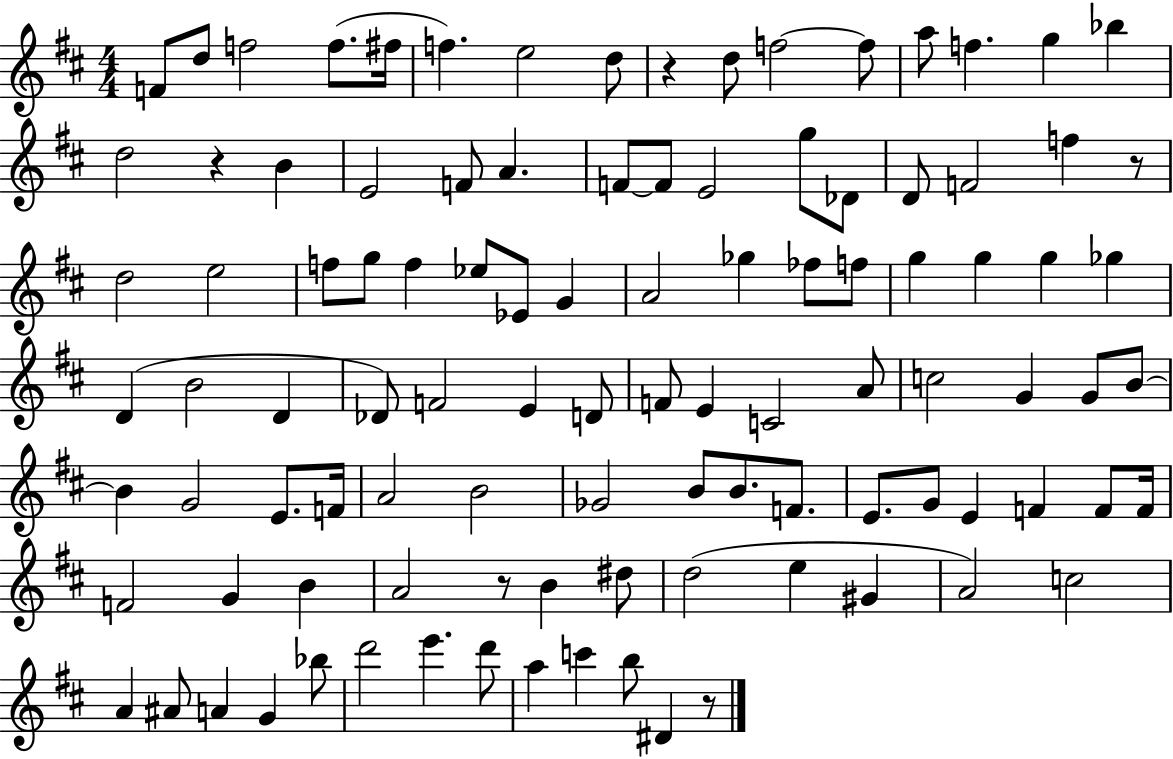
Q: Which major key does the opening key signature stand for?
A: D major